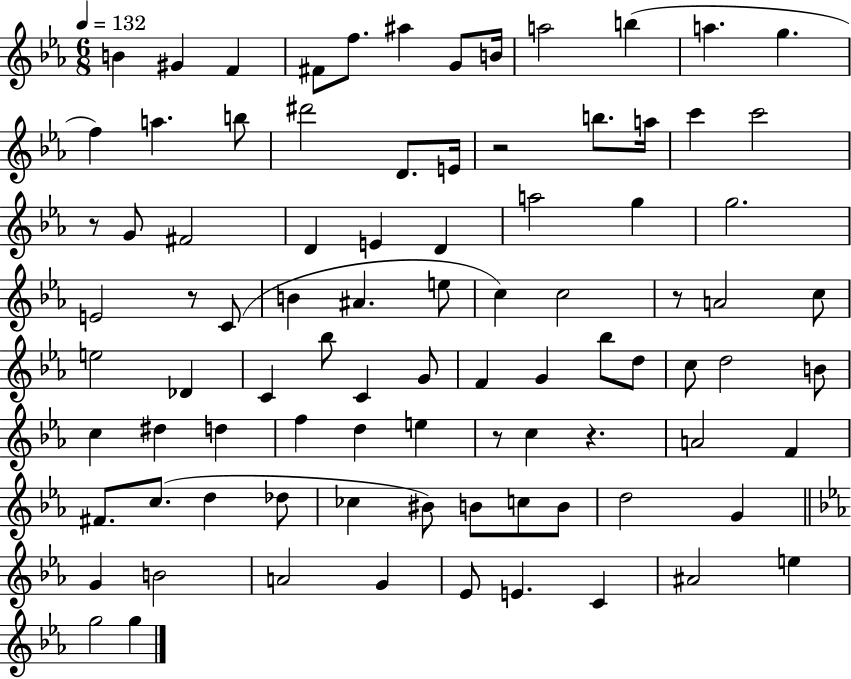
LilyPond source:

{
  \clef treble
  \numericTimeSignature
  \time 6/8
  \key ees \major
  \tempo 4 = 132
  b'4 gis'4 f'4 | fis'8 f''8. ais''4 g'8 b'16 | a''2 b''4( | a''4. g''4. | \break f''4) a''4. b''8 | dis'''2 d'8. e'16 | r2 b''8. a''16 | c'''4 c'''2 | \break r8 g'8 fis'2 | d'4 e'4 d'4 | a''2 g''4 | g''2. | \break e'2 r8 c'8( | b'4 ais'4. e''8 | c''4) c''2 | r8 a'2 c''8 | \break e''2 des'4 | c'4 bes''8 c'4 g'8 | f'4 g'4 bes''8 d''8 | c''8 d''2 b'8 | \break c''4 dis''4 d''4 | f''4 d''4 e''4 | r8 c''4 r4. | a'2 f'4 | \break fis'8. c''8.( d''4 des''8 | ces''4 bis'8) b'8 c''8 b'8 | d''2 g'4 | \bar "||" \break \key ees \major g'4 b'2 | a'2 g'4 | ees'8 e'4. c'4 | ais'2 e''4 | \break g''2 g''4 | \bar "|."
}